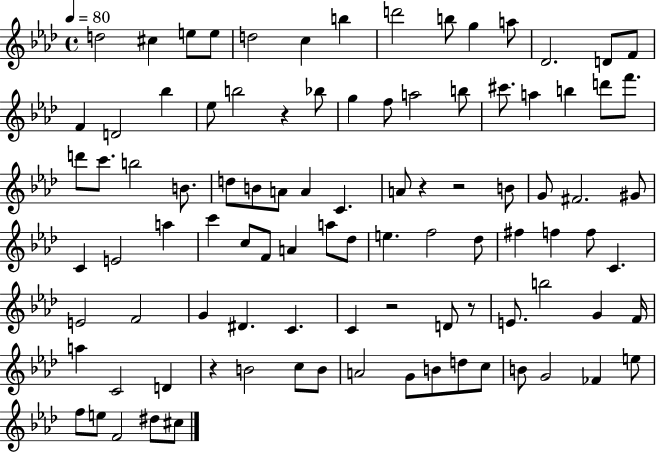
D5/h C#5/q E5/e E5/e D5/h C5/q B5/q D6/h B5/e G5/q A5/e Db4/h. D4/e F4/e F4/q D4/h Bb5/q Eb5/e B5/h R/q Bb5/e G5/q F5/e A5/h B5/e C#6/e. A5/q B5/q D6/e F6/e. D6/e C6/e. B5/h B4/e. D5/e B4/e A4/e A4/q C4/q. A4/e R/q R/h B4/e G4/e F#4/h. G#4/e C4/q E4/h A5/q C6/q C5/e F4/e A4/q A5/e Db5/e E5/q. F5/h Db5/e F#5/q F5/q F5/e C4/q. E4/h F4/h G4/q D#4/q. C4/q. C4/q R/h D4/e R/e E4/e. B5/h G4/q F4/s A5/q C4/h D4/q R/q B4/h C5/e B4/e A4/h G4/e B4/e D5/e C5/e B4/e G4/h Fb4/q E5/e F5/e E5/e F4/h D#5/e C#5/e